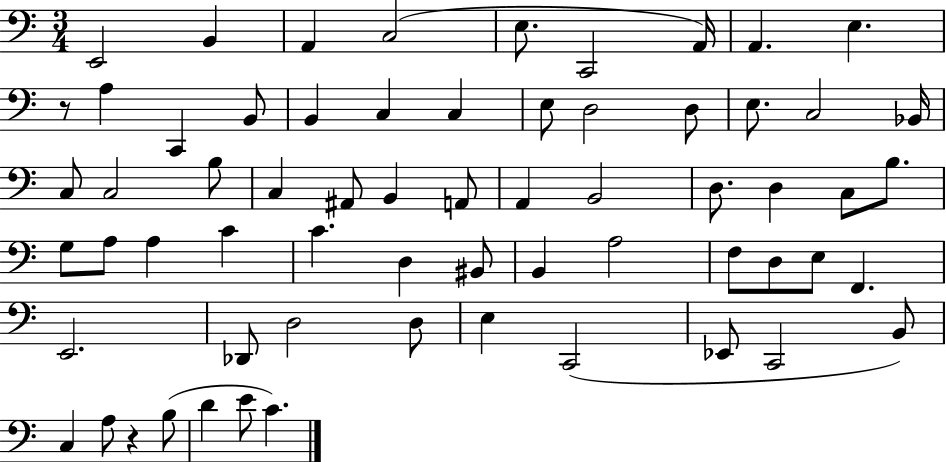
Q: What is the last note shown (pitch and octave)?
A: C4